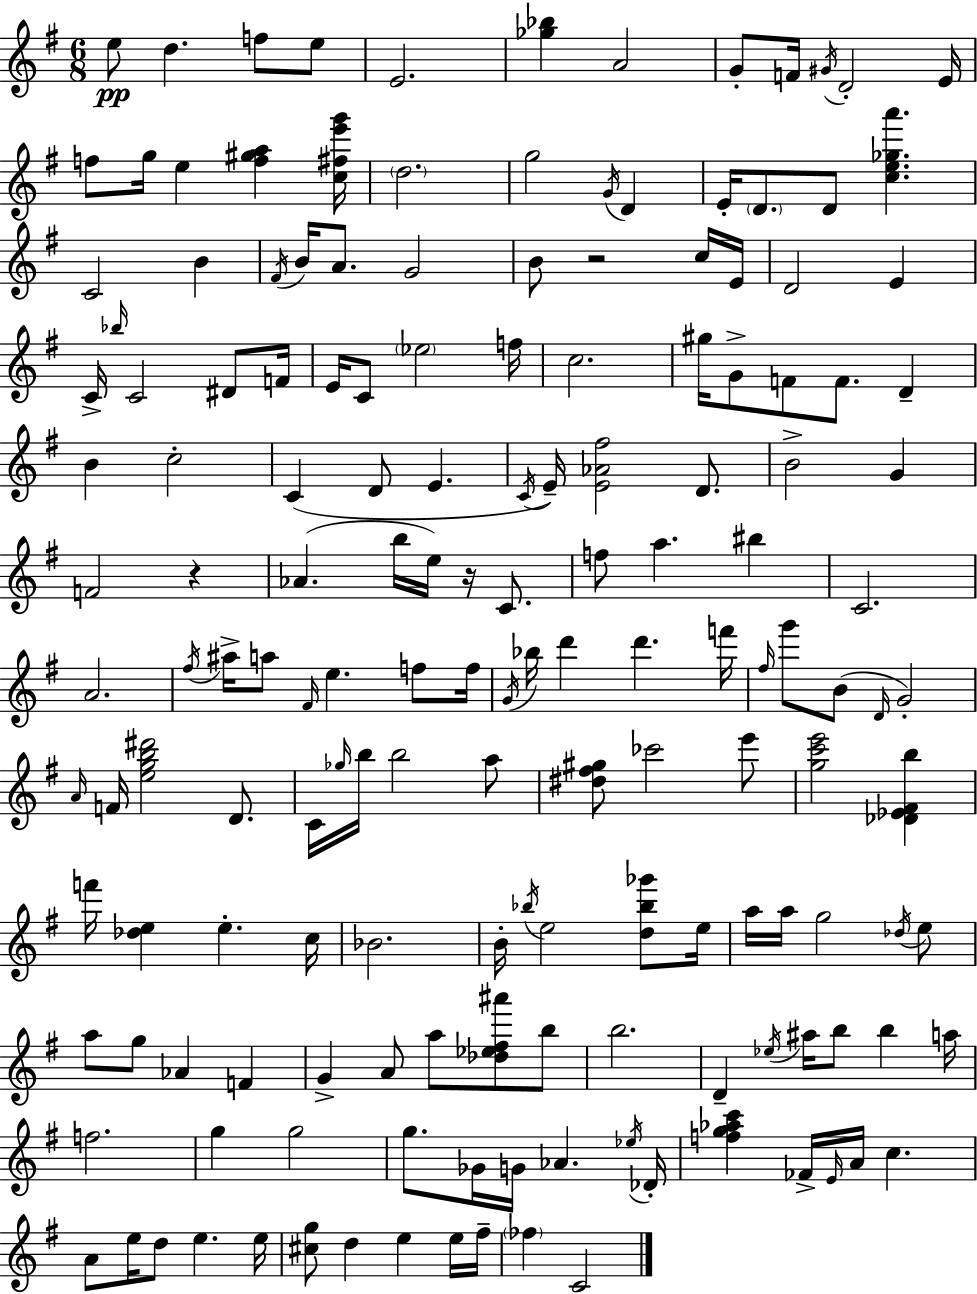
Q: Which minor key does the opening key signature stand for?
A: E minor